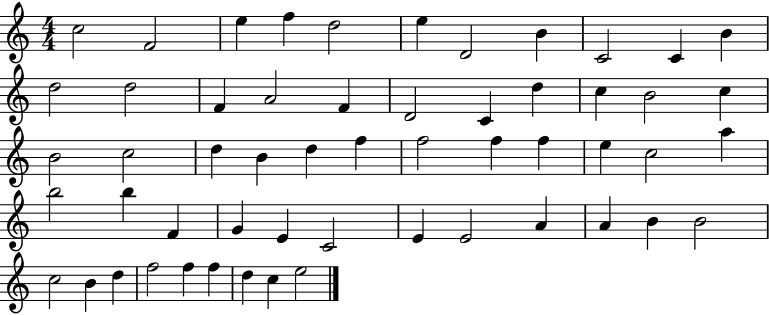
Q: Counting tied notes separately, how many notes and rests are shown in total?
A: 55